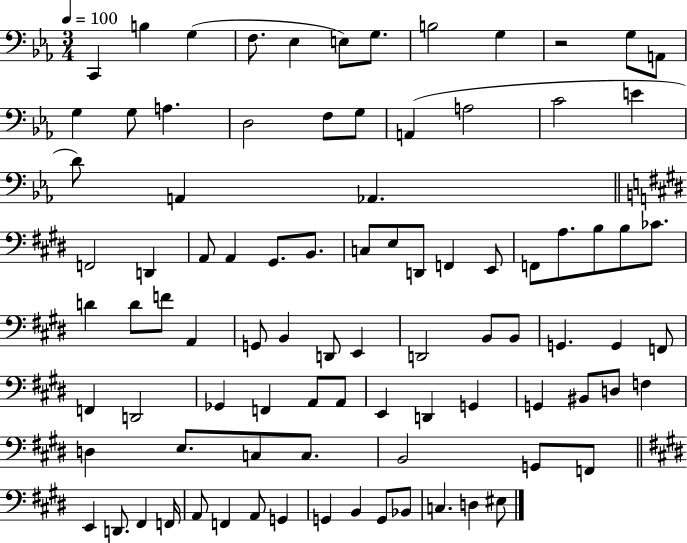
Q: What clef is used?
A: bass